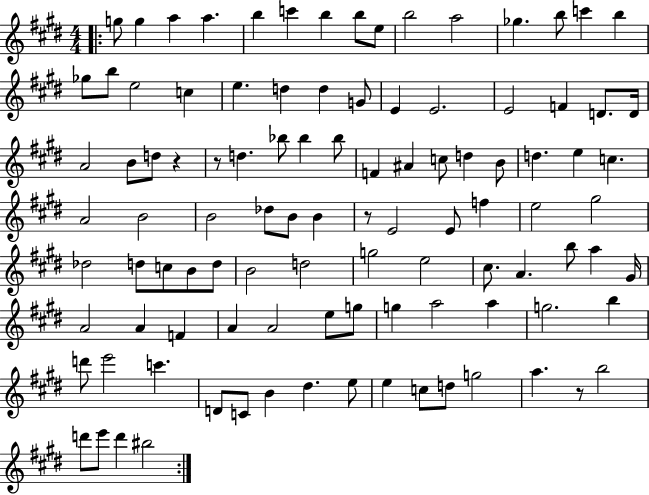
{
  \clef treble
  \numericTimeSignature
  \time 4/4
  \key e \major
  \repeat volta 2 { \bar ".|:" g''8 g''4 a''4 a''4. | b''4 c'''4 b''4 b''8 e''8 | b''2 a''2 | ges''4. b''8 c'''4 b''4 | \break ges''8 b''8 e''2 c''4 | e''4. d''4 d''4 g'8 | e'4 e'2. | e'2 f'4 d'8. d'16 | \break a'2 b'8 d''8 r4 | r8 d''4. bes''8 bes''4 bes''8 | f'4 ais'4 c''8 d''4 b'8 | d''4. e''4 c''4. | \break a'2 b'2 | b'2 des''8 b'8 b'4 | r8 e'2 e'8 f''4 | e''2 gis''2 | \break des''2 d''8 c''8 b'8 d''8 | b'2 d''2 | g''2 e''2 | cis''8. a'4. b''8 a''4 gis'16 | \break a'2 a'4 f'4 | a'4 a'2 e''8 g''8 | g''4 a''2 a''4 | g''2. b''4 | \break d'''8 e'''2 c'''4. | d'8 c'8 b'4 dis''4. e''8 | e''4 c''8 d''8 g''2 | a''4. r8 b''2 | \break d'''8 e'''8 d'''4 bis''2 | }
}